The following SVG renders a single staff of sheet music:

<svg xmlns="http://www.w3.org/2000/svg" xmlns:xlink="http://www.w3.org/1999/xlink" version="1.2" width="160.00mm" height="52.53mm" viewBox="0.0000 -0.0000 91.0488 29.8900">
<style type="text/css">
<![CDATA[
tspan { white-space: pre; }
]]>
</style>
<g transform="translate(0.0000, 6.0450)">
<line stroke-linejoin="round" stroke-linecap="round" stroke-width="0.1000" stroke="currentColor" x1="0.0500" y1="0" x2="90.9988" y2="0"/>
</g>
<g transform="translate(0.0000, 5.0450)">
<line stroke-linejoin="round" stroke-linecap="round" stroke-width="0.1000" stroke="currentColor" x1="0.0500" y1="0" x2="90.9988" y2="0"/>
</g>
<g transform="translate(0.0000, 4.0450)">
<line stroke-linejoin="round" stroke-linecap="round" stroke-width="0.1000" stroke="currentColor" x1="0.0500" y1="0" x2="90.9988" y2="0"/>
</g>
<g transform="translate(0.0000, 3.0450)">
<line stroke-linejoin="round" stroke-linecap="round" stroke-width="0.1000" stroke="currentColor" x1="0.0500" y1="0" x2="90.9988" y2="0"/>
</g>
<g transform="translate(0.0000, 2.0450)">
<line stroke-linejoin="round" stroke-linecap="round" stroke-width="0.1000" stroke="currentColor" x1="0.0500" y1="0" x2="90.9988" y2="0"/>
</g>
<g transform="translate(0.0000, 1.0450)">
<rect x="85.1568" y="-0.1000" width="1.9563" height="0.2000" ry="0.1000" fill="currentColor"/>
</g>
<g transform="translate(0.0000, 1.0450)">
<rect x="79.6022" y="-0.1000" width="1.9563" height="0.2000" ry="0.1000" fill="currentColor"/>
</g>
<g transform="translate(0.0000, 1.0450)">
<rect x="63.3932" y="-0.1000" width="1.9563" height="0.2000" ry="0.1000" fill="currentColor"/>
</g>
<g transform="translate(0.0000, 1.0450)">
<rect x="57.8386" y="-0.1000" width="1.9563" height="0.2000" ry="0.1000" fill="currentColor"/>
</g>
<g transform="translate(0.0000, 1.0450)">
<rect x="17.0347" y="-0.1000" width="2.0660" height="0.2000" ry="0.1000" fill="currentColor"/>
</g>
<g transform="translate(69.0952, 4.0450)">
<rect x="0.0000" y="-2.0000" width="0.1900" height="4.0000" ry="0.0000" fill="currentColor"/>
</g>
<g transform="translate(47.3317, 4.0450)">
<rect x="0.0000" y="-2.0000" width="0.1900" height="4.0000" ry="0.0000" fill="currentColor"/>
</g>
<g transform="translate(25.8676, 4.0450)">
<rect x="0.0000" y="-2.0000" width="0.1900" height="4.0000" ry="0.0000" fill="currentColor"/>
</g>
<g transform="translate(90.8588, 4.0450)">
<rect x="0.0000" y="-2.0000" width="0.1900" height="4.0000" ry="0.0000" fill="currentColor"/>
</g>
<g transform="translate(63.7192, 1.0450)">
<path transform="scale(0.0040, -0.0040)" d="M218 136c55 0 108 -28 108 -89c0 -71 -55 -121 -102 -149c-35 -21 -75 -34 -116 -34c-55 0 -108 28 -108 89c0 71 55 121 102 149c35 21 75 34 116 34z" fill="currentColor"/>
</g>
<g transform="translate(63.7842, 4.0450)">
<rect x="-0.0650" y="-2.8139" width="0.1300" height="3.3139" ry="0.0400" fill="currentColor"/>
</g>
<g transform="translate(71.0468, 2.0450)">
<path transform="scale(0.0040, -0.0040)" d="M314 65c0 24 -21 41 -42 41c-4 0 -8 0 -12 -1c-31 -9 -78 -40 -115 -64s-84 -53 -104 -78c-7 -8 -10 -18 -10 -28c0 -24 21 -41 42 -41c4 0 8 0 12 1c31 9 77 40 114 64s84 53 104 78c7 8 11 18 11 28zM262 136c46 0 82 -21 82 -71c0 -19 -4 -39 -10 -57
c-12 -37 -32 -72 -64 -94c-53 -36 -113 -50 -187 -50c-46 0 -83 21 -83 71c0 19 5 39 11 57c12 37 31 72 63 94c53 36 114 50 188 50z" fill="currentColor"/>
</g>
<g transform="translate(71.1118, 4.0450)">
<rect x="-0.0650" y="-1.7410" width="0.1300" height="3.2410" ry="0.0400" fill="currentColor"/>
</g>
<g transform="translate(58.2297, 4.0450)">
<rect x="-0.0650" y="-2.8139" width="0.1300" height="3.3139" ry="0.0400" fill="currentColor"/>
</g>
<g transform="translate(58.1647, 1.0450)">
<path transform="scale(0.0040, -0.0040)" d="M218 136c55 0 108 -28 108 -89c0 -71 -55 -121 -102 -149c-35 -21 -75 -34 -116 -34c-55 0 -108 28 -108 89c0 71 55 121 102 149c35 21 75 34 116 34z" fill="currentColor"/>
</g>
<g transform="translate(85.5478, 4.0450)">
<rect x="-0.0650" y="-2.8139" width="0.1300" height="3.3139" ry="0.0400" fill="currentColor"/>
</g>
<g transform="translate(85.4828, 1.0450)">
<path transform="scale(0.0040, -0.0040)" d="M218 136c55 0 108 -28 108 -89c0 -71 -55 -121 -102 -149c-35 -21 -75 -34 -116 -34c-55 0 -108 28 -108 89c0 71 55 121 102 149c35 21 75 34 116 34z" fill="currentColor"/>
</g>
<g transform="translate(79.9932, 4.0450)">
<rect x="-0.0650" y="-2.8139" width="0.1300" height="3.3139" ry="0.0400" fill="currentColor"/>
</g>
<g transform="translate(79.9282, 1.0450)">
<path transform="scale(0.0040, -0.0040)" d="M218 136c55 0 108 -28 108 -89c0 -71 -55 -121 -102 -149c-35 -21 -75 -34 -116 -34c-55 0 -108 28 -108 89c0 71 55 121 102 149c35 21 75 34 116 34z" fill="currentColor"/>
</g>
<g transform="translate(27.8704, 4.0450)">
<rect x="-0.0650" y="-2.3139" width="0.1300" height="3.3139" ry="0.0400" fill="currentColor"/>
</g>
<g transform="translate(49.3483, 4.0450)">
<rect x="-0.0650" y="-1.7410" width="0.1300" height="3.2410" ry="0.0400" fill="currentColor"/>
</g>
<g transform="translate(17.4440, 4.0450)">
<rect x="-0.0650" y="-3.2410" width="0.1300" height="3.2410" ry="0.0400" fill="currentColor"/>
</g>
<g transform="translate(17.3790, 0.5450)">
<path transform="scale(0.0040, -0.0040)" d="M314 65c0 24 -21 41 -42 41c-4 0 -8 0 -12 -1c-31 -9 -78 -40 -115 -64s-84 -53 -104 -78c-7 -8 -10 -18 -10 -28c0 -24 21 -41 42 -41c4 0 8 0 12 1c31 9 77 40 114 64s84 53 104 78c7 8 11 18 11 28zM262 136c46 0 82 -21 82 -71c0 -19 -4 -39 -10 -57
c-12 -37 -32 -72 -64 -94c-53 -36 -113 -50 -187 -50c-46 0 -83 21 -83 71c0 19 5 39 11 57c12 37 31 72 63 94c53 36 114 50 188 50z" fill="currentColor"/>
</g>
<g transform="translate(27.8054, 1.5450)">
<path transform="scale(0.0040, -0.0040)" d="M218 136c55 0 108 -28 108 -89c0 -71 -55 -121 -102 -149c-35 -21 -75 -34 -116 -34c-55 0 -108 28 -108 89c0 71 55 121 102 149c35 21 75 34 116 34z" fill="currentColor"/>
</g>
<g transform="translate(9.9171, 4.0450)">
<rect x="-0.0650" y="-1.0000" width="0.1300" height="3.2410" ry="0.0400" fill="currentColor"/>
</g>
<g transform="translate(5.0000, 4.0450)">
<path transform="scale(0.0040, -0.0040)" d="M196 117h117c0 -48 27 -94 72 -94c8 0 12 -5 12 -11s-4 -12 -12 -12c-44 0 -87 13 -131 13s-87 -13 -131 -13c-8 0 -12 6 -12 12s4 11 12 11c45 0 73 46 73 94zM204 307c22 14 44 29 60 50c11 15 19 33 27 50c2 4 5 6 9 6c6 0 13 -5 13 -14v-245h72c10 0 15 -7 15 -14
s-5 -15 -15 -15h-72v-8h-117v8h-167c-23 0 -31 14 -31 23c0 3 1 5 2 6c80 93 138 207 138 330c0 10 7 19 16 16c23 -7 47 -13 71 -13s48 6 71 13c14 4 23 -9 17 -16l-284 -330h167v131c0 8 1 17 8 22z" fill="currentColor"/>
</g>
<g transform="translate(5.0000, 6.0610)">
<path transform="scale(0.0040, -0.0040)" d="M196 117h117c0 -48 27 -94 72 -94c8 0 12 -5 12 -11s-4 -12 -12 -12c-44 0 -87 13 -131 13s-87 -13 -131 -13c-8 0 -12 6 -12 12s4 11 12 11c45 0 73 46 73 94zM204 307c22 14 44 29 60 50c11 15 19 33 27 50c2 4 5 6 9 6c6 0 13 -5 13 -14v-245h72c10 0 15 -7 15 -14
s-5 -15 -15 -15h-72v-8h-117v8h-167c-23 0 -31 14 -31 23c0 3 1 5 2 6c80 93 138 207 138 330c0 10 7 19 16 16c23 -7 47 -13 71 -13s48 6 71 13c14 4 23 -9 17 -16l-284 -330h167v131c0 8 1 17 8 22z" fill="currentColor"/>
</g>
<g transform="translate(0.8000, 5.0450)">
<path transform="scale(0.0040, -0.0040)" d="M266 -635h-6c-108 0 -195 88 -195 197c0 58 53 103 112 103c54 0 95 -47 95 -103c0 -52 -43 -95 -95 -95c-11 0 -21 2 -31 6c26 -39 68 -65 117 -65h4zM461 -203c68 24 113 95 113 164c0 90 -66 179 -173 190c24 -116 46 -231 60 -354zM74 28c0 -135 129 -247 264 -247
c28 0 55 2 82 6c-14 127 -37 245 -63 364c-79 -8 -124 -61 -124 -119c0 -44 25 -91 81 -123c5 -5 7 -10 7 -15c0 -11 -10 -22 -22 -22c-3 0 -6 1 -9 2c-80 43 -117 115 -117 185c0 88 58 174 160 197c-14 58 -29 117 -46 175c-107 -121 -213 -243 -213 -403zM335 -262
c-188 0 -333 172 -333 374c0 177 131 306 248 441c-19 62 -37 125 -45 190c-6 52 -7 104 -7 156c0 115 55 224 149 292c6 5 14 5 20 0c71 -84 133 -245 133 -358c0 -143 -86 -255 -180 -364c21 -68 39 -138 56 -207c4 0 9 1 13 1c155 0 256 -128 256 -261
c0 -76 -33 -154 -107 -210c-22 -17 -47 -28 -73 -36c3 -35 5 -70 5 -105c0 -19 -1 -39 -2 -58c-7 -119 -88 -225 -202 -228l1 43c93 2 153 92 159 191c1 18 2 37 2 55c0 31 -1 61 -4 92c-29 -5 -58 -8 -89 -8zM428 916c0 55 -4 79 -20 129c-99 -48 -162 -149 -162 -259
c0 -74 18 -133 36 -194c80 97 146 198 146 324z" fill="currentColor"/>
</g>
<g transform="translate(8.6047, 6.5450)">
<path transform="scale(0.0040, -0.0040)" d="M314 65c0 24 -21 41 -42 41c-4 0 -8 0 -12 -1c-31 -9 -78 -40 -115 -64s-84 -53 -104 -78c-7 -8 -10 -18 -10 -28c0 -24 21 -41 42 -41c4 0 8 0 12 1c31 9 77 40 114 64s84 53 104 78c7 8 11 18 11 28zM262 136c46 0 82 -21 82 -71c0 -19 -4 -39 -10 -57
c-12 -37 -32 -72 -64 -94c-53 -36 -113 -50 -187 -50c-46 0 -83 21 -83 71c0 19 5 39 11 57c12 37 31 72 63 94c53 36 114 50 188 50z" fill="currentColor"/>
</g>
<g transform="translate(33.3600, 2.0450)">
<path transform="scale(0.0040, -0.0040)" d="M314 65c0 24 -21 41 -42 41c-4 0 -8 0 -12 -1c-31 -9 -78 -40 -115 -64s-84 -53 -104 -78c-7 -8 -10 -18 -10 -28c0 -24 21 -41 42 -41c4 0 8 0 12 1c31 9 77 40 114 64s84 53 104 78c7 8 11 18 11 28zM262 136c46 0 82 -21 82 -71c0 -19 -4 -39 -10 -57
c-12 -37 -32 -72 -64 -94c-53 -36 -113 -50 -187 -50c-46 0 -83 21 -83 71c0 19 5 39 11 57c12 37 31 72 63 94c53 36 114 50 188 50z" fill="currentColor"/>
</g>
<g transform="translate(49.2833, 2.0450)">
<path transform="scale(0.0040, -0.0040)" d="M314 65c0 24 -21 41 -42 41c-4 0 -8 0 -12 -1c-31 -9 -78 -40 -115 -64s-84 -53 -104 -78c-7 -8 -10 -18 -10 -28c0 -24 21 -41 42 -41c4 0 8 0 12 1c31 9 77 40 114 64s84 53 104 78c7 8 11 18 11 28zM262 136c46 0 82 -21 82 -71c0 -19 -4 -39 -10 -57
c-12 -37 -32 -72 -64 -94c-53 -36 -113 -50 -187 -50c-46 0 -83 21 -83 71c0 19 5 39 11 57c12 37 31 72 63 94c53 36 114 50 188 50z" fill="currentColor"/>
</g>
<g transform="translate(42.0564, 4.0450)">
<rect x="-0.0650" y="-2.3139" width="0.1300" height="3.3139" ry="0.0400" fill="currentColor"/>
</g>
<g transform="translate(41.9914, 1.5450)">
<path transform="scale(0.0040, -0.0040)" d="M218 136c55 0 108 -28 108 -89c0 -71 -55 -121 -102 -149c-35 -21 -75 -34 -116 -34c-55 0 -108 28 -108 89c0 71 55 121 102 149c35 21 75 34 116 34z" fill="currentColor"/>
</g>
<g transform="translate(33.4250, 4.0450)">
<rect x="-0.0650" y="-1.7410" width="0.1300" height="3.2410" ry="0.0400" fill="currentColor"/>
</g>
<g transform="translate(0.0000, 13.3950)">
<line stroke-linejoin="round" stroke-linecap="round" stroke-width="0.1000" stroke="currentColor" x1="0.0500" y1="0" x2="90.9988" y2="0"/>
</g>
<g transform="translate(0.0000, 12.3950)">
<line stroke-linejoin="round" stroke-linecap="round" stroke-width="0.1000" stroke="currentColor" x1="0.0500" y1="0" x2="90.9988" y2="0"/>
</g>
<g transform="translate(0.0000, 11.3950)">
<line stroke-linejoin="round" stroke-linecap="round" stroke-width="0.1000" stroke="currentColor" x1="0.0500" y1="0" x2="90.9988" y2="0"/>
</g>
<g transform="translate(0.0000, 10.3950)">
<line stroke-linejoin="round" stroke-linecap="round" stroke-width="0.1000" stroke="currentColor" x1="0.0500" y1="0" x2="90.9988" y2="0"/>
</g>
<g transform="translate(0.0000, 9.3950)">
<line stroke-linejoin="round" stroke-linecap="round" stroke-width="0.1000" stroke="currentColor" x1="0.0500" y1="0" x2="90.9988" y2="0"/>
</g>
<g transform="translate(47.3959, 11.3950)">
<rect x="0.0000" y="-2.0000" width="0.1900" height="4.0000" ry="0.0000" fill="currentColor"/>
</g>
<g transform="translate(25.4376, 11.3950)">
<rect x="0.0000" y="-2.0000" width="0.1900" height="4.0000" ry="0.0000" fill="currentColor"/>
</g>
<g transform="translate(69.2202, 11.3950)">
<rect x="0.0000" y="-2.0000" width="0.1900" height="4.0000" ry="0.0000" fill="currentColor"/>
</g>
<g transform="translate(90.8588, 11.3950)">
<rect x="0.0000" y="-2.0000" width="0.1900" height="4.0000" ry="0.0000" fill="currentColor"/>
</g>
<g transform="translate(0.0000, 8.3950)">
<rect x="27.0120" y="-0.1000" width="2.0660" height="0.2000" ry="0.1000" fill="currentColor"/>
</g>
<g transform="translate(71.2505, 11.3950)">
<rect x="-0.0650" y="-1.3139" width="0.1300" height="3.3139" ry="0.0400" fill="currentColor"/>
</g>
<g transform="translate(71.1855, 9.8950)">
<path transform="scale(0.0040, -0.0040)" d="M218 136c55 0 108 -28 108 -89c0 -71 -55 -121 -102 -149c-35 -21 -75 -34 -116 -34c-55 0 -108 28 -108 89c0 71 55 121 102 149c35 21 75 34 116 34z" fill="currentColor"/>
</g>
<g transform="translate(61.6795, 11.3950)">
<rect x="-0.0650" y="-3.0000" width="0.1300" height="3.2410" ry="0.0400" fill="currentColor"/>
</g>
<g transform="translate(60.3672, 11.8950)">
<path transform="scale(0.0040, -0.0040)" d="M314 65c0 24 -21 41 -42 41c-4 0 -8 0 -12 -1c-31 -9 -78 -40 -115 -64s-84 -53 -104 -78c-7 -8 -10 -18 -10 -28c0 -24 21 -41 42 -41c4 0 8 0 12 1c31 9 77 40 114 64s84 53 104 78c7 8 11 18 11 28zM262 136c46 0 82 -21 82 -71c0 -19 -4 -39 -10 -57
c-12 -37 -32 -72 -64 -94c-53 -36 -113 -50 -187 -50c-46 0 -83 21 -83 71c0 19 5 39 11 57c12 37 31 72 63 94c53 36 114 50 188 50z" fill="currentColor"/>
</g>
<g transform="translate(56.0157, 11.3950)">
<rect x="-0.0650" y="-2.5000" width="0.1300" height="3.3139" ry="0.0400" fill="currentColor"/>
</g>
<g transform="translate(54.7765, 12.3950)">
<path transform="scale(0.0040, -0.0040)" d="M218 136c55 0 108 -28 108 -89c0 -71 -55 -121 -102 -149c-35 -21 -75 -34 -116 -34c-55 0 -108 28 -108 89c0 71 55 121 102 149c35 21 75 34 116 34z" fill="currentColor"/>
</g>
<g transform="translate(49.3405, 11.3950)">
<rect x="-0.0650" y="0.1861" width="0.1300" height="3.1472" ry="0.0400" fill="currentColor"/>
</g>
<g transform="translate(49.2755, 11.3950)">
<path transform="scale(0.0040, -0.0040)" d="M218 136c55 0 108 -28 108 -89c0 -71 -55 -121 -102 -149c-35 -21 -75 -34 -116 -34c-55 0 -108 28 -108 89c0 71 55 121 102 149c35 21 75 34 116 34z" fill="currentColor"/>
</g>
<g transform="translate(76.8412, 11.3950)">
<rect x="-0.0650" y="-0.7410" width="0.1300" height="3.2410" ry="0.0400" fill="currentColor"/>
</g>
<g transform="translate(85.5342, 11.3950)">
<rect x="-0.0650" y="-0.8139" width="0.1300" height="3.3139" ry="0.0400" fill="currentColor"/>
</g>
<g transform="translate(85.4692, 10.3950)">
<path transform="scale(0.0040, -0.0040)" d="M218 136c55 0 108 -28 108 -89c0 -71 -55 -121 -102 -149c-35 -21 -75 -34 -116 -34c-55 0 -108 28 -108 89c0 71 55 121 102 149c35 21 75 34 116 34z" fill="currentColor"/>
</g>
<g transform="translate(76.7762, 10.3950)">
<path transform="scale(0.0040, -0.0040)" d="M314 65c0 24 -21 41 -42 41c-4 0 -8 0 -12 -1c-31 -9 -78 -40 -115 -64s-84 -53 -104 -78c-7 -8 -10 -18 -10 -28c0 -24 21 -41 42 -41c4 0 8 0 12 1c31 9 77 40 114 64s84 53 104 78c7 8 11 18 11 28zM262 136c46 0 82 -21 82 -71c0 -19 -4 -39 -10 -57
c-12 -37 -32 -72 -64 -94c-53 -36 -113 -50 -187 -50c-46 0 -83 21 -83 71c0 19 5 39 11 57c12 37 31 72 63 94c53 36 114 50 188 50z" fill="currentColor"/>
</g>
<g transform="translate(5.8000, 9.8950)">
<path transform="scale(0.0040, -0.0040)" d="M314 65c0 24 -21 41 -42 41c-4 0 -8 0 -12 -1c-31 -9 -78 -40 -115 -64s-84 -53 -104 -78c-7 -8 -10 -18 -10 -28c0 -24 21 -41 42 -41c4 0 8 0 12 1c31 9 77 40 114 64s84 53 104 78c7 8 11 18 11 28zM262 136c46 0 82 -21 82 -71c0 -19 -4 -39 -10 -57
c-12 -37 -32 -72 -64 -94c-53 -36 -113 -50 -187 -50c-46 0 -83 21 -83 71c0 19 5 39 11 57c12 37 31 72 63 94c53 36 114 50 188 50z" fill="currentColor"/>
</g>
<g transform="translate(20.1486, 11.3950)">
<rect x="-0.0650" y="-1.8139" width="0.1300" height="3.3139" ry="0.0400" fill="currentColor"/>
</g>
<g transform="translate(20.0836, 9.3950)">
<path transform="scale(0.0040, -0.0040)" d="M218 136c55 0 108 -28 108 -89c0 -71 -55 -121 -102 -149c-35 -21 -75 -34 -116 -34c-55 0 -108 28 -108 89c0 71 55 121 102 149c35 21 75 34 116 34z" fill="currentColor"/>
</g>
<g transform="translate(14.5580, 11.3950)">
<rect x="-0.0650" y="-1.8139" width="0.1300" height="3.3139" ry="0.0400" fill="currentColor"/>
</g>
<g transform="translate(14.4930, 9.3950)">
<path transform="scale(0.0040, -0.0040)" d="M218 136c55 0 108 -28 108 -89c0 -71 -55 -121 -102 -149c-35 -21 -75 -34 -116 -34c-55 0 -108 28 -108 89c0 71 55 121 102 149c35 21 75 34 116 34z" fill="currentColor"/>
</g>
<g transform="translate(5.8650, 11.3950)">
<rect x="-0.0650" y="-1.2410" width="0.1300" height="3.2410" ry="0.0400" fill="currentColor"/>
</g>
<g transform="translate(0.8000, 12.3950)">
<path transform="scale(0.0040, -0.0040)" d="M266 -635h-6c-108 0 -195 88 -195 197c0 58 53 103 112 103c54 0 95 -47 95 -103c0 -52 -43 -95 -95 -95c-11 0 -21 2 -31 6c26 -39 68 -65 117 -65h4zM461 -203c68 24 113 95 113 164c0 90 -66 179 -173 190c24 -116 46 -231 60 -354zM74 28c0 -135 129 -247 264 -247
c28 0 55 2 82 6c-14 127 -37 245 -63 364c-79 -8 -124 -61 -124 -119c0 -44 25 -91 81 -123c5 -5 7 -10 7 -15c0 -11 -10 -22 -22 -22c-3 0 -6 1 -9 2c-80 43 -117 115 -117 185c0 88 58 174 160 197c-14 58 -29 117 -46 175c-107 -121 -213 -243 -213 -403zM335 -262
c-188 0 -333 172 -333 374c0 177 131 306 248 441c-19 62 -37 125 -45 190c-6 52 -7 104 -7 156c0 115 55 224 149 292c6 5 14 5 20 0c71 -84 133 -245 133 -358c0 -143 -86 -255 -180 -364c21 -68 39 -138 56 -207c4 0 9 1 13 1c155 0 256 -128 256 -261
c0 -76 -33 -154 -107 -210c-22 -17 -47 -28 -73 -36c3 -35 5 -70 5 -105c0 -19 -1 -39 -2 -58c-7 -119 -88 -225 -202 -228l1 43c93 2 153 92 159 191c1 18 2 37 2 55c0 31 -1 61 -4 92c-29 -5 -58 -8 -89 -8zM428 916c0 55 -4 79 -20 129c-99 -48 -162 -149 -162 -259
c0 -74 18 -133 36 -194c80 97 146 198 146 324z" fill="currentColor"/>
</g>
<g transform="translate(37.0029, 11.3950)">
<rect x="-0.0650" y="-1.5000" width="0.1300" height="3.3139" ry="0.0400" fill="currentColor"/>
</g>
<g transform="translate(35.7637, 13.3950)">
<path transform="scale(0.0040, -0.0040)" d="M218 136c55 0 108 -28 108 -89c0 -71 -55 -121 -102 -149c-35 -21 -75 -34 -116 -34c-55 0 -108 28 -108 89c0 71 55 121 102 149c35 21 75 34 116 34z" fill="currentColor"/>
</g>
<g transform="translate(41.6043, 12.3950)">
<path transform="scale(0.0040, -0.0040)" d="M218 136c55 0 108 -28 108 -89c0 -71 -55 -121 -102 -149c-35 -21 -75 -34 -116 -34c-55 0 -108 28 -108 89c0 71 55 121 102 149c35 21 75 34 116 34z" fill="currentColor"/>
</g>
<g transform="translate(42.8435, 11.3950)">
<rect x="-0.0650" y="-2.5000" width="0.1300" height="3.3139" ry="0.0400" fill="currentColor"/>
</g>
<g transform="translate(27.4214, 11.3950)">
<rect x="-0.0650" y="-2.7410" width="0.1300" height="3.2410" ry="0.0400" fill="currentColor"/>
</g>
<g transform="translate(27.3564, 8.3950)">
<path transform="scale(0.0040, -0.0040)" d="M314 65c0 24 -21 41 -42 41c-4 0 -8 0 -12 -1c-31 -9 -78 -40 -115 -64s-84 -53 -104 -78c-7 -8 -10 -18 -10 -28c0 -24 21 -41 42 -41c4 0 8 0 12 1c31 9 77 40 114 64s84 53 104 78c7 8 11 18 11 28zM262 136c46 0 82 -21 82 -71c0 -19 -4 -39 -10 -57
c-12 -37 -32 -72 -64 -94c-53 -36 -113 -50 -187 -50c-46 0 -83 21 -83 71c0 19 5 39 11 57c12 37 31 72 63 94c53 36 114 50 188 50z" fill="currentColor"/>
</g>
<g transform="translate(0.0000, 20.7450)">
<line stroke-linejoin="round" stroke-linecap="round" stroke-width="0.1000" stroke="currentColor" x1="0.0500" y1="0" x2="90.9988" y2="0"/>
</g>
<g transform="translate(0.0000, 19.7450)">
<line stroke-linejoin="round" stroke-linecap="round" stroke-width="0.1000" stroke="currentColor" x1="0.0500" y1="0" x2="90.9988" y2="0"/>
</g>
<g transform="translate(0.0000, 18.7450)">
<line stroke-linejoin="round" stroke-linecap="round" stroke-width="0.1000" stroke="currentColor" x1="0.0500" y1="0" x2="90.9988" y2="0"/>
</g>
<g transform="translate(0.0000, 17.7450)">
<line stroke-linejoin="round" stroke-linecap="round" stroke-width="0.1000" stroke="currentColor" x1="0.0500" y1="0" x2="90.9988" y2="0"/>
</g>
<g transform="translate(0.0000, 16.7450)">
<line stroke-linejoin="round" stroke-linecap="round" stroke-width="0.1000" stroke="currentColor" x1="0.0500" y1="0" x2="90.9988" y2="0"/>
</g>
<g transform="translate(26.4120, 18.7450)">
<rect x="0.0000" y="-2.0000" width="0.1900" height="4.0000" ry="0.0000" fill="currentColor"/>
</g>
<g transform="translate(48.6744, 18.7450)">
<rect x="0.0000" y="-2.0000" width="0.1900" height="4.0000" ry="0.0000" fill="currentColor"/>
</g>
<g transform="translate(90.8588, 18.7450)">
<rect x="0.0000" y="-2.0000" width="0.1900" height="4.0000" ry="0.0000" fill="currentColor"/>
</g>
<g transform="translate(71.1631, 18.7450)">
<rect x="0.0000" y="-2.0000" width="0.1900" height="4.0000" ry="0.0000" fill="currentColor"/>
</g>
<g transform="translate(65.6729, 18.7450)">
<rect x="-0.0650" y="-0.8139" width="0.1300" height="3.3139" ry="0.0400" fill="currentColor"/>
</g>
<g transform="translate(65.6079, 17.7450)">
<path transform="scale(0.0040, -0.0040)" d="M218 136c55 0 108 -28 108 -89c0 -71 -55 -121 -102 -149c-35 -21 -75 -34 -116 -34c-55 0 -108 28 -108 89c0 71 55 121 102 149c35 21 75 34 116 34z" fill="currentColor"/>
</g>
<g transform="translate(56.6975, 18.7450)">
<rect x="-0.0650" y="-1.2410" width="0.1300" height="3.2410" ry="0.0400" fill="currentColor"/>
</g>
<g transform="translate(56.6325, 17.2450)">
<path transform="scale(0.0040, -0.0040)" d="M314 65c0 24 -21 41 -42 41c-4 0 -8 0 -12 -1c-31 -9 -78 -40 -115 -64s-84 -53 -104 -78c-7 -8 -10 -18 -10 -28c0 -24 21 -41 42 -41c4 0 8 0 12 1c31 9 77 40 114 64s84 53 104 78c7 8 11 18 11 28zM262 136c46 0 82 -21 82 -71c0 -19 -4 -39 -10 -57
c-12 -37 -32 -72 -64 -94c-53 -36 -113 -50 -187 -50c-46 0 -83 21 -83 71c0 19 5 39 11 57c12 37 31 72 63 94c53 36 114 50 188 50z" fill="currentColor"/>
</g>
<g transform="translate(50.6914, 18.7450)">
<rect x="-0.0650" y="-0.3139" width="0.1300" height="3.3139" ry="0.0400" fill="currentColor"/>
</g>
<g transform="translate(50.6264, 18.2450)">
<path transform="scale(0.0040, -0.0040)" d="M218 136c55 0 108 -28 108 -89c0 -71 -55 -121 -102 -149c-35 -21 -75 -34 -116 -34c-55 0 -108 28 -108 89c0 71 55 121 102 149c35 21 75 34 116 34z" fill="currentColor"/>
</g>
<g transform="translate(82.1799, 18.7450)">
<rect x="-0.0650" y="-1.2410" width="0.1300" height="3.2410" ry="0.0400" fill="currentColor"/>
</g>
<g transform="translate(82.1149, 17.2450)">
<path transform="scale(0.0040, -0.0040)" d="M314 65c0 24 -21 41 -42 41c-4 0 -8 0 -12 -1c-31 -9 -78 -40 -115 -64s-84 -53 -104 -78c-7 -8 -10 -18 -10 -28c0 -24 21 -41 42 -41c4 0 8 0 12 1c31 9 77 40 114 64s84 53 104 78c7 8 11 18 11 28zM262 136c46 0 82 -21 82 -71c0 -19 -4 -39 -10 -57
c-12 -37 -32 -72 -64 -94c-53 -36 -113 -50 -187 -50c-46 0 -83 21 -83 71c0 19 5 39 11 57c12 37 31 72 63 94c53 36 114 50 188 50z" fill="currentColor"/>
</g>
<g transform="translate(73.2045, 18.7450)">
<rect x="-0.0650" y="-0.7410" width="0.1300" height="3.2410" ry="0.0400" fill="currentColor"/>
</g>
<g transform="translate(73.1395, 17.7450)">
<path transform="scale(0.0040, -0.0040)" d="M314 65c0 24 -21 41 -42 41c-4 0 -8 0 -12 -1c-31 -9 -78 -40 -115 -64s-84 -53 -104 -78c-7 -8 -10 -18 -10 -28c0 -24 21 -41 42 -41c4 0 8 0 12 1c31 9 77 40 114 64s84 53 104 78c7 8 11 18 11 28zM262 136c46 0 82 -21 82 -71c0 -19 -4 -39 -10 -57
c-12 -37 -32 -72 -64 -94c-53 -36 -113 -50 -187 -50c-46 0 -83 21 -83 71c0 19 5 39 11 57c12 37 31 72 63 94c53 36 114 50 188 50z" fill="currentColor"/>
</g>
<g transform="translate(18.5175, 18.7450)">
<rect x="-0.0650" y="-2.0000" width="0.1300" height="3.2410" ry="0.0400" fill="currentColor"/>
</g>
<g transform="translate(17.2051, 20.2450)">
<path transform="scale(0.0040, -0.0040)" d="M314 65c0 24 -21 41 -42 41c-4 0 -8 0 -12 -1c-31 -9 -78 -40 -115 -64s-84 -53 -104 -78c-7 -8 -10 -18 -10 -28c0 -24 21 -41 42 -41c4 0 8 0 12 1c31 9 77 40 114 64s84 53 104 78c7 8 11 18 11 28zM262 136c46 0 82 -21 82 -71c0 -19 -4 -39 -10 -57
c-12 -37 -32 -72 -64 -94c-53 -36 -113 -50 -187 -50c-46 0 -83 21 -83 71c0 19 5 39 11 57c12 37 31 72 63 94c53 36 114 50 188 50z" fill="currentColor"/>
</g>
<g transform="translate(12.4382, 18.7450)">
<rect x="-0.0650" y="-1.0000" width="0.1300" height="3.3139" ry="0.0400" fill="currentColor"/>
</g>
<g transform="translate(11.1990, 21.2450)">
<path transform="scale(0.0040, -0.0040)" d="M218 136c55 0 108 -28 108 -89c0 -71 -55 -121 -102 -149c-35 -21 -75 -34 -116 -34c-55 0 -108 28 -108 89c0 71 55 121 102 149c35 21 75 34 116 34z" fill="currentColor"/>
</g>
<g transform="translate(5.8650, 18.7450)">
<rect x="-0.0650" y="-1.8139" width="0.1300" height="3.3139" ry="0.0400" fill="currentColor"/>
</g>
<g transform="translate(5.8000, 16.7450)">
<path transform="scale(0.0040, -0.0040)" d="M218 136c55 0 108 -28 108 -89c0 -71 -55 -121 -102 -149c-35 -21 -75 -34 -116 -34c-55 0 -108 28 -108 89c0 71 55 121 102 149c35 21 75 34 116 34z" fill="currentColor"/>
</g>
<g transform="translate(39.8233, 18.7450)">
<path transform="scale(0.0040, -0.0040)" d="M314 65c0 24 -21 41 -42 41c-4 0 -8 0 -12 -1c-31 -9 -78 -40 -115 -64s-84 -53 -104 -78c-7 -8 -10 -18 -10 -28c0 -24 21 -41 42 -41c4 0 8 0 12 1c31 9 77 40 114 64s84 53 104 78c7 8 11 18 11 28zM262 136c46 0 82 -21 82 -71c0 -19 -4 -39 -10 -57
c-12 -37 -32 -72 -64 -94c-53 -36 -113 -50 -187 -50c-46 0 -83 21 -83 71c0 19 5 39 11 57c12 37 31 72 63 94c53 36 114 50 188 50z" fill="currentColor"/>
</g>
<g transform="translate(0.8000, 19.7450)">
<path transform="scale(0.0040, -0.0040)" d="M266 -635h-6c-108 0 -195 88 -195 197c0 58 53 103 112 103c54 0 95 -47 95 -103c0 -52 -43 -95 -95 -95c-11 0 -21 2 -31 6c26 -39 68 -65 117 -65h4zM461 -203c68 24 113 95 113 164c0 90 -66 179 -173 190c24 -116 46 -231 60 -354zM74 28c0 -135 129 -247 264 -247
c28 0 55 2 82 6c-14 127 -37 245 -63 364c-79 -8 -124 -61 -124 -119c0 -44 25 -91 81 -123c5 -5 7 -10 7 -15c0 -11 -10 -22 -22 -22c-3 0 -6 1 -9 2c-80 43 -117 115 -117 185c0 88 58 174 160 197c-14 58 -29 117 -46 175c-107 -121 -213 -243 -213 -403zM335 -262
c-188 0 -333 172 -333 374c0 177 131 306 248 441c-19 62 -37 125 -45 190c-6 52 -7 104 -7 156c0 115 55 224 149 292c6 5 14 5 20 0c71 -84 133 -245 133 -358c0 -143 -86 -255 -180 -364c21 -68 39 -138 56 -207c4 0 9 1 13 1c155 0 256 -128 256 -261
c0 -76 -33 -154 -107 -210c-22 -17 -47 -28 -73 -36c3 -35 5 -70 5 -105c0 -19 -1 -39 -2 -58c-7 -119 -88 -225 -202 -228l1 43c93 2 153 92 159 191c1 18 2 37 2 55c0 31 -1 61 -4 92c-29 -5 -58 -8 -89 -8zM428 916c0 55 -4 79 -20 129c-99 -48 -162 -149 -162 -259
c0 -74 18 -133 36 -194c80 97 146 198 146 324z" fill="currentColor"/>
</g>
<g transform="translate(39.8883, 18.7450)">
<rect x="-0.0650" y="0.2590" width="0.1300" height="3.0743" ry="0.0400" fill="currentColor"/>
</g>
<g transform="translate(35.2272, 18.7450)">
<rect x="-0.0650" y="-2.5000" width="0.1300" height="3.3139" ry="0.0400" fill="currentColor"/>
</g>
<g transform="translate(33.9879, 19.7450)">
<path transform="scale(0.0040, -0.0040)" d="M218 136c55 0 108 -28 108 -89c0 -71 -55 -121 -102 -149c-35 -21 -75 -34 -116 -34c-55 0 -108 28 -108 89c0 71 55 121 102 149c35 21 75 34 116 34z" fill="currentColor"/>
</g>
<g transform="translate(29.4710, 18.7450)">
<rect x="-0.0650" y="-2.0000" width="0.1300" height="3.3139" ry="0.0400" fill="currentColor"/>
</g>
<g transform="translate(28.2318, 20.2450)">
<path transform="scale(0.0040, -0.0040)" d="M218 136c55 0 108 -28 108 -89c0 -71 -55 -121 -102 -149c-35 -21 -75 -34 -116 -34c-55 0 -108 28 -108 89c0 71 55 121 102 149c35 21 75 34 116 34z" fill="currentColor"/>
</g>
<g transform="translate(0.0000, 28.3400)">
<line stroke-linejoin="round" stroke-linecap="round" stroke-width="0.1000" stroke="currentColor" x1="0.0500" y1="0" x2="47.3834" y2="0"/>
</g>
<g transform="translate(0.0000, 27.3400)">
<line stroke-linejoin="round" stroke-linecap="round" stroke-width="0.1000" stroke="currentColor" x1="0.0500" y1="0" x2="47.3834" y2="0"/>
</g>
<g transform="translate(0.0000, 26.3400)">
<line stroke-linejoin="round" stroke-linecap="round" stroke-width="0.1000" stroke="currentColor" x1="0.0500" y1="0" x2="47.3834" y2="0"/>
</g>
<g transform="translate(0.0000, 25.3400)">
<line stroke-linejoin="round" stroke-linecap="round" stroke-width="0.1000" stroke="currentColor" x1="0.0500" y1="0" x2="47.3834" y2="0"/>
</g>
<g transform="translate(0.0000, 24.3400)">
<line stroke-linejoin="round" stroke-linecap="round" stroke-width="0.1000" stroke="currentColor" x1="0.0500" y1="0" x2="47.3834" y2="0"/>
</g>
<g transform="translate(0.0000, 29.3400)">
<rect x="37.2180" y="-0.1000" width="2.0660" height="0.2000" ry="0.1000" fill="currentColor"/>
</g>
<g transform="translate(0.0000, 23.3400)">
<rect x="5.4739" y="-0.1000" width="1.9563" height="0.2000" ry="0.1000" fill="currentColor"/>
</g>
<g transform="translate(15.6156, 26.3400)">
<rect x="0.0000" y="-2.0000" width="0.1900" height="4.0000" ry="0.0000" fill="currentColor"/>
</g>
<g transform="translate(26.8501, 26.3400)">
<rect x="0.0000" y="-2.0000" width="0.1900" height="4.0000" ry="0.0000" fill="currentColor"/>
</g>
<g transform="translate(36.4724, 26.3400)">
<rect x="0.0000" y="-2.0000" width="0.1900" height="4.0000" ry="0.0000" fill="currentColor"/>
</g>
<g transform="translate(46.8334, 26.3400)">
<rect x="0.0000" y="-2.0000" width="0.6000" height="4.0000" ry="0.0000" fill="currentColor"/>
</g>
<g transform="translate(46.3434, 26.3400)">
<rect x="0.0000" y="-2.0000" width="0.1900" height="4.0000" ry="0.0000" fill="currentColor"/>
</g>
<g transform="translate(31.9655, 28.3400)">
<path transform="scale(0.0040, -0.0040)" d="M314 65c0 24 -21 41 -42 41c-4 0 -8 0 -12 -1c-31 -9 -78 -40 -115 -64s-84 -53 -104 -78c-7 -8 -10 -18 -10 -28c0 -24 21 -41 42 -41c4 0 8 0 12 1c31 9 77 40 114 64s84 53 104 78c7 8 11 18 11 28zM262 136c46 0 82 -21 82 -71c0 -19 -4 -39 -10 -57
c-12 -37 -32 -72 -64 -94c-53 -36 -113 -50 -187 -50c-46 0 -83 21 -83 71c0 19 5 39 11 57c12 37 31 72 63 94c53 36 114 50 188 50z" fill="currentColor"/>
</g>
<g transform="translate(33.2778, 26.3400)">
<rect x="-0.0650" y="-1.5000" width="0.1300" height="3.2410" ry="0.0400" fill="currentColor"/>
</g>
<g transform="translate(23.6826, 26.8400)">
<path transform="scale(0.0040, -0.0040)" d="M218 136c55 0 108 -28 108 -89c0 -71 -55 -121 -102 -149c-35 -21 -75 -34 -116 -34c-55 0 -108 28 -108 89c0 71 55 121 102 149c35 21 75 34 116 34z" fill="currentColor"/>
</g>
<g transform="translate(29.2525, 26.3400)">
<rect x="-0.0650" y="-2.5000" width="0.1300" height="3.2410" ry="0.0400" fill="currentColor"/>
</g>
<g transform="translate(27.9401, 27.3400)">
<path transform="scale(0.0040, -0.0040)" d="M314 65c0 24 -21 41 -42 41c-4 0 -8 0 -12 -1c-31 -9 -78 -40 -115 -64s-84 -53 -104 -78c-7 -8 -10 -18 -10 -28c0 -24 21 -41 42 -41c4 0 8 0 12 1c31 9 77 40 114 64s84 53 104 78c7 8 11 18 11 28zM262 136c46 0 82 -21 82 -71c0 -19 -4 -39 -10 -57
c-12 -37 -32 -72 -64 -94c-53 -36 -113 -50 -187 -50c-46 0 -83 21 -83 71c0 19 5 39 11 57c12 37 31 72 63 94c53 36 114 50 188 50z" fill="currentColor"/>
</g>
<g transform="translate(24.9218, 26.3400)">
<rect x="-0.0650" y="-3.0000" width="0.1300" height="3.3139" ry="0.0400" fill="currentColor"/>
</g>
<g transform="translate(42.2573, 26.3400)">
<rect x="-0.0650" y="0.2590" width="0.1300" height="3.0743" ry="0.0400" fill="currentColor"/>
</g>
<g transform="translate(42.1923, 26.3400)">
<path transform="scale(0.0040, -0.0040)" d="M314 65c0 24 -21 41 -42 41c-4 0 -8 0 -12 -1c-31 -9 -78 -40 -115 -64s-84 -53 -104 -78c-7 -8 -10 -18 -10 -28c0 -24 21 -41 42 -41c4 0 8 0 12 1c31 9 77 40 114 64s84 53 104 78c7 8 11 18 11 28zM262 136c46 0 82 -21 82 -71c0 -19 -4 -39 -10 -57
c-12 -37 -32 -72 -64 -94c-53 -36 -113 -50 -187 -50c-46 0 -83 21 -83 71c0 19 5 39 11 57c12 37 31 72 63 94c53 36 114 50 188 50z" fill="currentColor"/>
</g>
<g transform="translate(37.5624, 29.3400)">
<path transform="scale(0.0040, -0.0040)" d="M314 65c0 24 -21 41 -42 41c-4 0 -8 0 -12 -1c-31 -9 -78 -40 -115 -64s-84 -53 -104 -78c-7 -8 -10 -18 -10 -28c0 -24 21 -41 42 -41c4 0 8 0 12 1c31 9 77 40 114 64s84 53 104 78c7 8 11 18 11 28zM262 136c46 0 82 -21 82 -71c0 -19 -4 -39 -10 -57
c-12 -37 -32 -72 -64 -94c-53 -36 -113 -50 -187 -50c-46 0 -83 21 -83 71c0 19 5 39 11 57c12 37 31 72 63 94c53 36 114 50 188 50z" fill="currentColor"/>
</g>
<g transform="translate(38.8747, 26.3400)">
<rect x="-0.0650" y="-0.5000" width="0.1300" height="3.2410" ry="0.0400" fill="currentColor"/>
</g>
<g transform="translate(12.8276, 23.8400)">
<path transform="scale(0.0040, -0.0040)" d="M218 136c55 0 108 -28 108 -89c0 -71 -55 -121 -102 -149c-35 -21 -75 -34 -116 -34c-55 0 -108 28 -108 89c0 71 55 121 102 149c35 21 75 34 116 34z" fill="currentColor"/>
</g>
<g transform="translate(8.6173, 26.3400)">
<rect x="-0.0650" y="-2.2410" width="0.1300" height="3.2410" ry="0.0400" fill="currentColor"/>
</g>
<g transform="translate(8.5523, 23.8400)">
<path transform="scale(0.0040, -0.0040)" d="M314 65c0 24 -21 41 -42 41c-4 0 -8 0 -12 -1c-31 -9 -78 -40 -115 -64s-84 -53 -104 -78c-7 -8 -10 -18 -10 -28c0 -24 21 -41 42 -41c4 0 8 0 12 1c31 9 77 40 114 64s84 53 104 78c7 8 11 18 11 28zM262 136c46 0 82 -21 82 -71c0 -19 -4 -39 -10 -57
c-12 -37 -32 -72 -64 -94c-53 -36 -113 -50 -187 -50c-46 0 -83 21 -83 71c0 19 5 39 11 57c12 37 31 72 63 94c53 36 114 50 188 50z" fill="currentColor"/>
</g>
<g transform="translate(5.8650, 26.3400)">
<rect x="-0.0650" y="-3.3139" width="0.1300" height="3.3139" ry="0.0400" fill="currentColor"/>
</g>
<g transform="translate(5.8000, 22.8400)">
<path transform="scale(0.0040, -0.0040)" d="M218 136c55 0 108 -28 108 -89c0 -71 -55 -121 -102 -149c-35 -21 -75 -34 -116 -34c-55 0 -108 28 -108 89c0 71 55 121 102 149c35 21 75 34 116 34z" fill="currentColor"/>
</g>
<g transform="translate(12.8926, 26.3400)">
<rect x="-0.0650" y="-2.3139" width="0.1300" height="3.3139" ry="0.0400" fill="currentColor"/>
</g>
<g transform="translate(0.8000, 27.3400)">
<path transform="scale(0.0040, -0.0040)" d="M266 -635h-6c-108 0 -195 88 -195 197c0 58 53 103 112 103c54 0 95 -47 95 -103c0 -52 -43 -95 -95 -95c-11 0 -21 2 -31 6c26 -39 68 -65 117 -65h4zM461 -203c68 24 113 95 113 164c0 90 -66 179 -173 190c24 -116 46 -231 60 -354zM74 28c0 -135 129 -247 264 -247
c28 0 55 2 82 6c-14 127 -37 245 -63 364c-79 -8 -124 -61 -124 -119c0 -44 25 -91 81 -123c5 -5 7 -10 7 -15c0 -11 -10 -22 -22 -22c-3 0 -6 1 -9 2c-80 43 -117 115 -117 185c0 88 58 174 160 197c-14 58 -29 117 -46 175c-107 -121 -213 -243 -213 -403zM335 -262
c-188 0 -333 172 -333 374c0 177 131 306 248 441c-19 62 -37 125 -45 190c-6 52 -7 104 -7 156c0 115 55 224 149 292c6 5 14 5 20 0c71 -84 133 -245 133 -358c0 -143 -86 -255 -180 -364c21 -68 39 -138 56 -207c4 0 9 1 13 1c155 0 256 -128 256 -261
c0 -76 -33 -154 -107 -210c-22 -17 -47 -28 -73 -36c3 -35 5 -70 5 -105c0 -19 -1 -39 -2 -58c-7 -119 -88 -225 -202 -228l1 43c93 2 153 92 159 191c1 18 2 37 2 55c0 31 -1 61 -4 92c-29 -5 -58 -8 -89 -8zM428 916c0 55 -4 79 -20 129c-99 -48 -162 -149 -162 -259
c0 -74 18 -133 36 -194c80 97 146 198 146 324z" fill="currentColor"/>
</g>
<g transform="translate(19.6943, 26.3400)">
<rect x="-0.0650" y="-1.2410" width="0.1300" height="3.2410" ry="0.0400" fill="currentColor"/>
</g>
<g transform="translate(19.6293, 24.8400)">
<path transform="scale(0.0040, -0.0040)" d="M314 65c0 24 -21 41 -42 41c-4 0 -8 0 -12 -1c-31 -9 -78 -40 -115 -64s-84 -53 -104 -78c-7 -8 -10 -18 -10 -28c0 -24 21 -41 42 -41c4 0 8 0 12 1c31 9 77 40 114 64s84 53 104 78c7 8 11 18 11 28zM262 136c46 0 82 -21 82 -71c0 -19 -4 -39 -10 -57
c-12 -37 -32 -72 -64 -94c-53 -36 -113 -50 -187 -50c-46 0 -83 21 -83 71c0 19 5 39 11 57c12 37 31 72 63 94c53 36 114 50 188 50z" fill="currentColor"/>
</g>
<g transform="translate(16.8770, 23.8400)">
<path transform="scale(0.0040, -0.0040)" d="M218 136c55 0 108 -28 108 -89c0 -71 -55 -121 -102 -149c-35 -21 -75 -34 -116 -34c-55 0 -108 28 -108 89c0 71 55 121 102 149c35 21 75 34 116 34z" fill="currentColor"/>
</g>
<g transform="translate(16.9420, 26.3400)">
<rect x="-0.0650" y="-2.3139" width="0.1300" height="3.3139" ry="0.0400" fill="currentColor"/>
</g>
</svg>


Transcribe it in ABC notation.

X:1
T:
M:4/4
L:1/8
K:C
D4 b4 | g2 f4 g2 | f4 a2 a2 | f4 a2 a2 |
e4 f2 f2 | a4 E2 G2 | B2 G2 A4 | e2 d4 d2 |
f2 D2 F4 | F2 G2 B4 | c2 e4 d2 | d4 e4 |
b2 g4 g2 | g2 e4 A2 | G4 E4 | C4 B4 |]